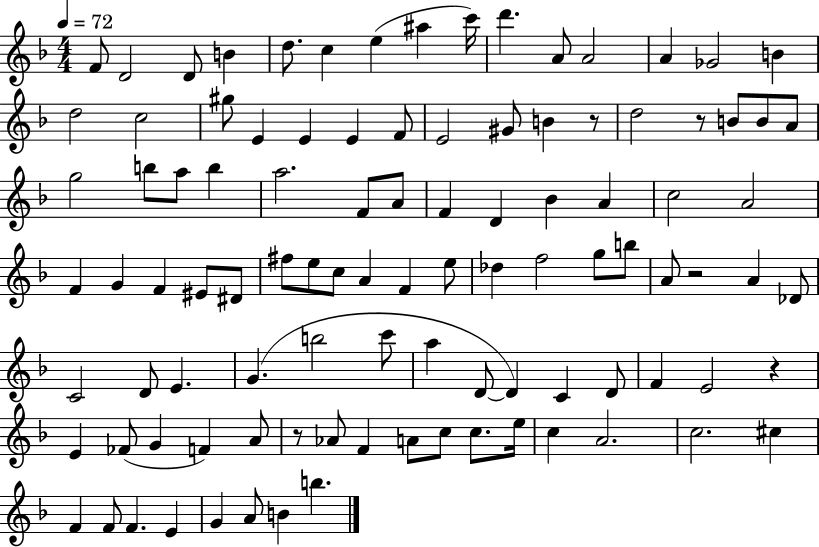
X:1
T:
M:4/4
L:1/8
Q:1/4=72
K:F
F D4 D =B2 | d3/2 c2 (e2 ^a2 c'/2) | d'3 A A4 | A2 _G4 =B2 |
d4 c4 | ^g E2 E2 E2 F | E4 ^G =B2 z | d4 z =B =B A |
g4 =b a =b2 | a6 F A | F2 D2 B2 A2 | c4 A4 |
F2 G2 F2 ^E ^D | ^f e c A2 =F2 e | _d2 f4 g =b | A z4 A2 _D |
C4 D E3 | (G3 =b4 c' | a2 D- D2) C2 D | F2 E4 z2 |
E2 (_F G2 =F2) A | z _A F2 =A c c3/2 e/2 | c2 A6 | c6 ^c2 |
F2 F F3 E2 | G2 A =B2 =b3 |]